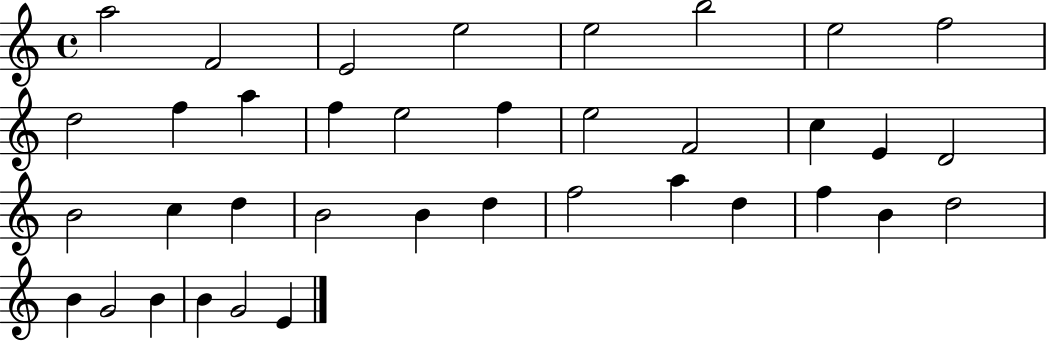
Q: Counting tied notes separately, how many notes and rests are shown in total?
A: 37